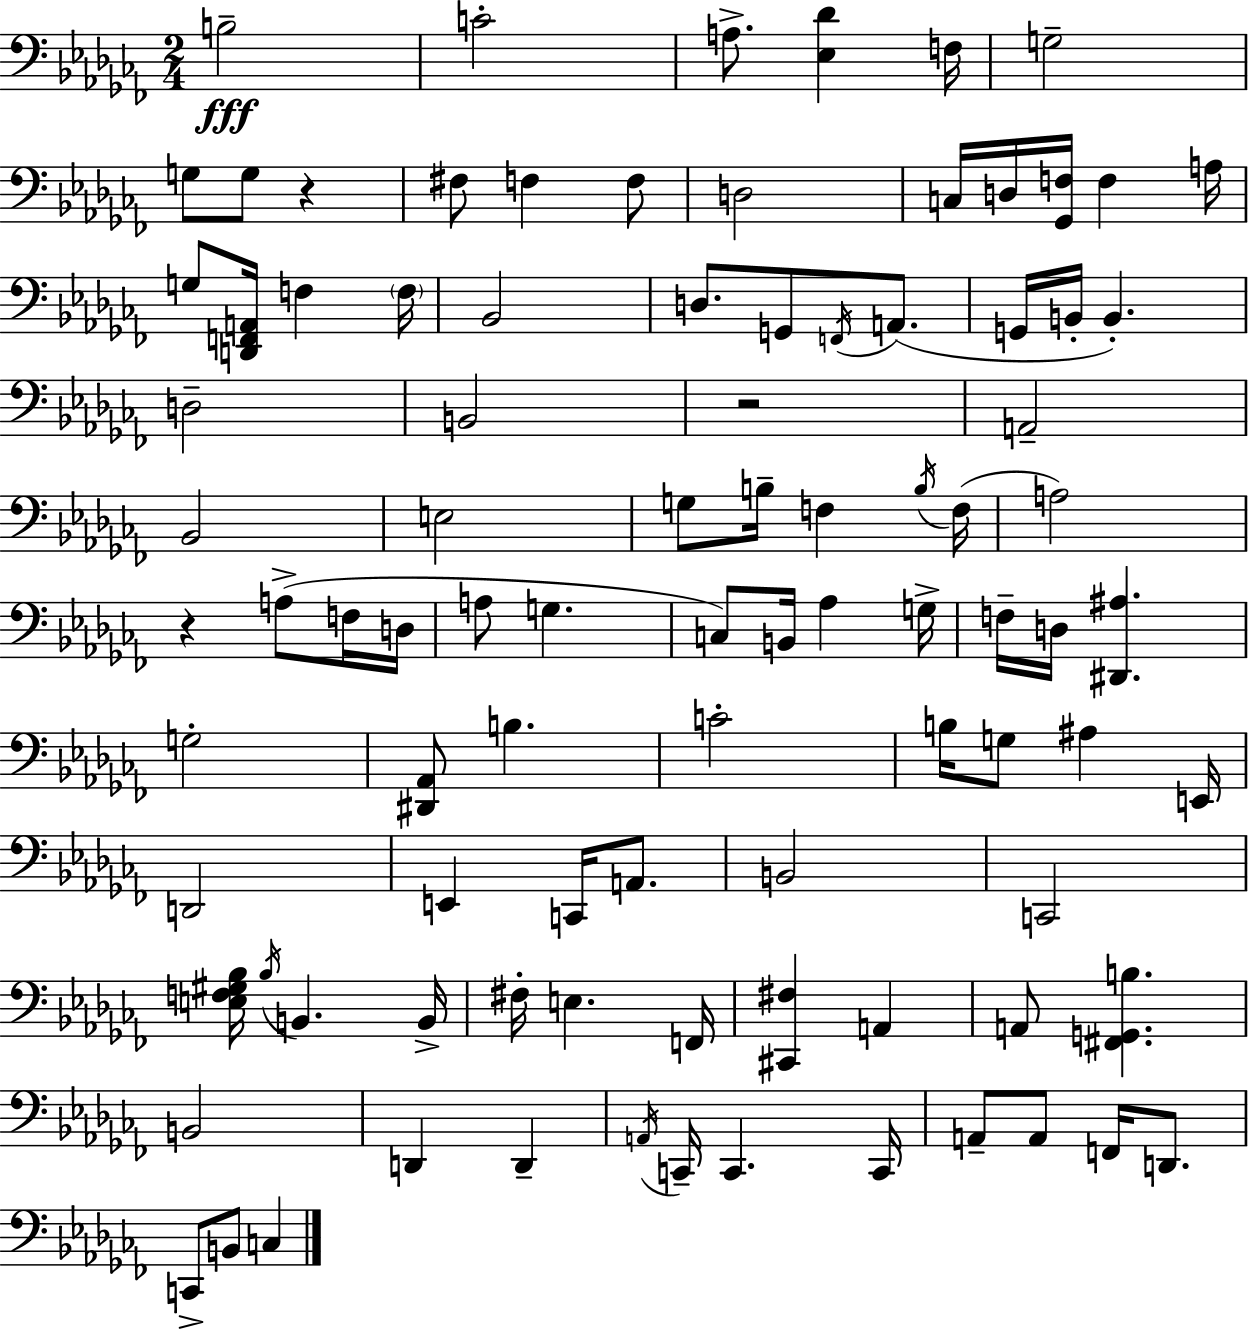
{
  \clef bass
  \numericTimeSignature
  \time 2/4
  \key aes \minor
  b2--\fff | c'2-. | a8.-> <ees des'>4 f16 | g2-- | \break g8 g8 r4 | fis8 f4 f8 | d2 | c16 d16 <ges, f>16 f4 a16 | \break g8 <d, f, a,>16 f4 \parenthesize f16 | bes,2 | d8. g,8 \acciaccatura { f,16 } a,8.( | g,16 b,16-. b,4.-.) | \break d2-- | b,2 | r2 | a,2-- | \break bes,2 | e2 | g8 b16-- f4 \acciaccatura { b16 }( f16 | a2) | \break r4 a8->( f16 d16 | a8 g4. | c8) b,16 aes4 g16-> | f16-- d16 <dis, ais>4. | \break g2-. | <dis, aes,>8 b4. | c'2-. | b16 g8 ais4 e,16 | \break d,2 | e,4 c,16 a,8. | b,2 | c,2 | \break <e f gis bes>16 \acciaccatura { bes16 } b,4. b,16-> | fis16-. e4. f,16 | <cis, fis>4 a,4 | a,8 <fis, g, b>4. | \break b,2 | d,4 d,4-- | \acciaccatura { a,16 } c,16-- c,4. c,16 | a,8-- a,8 f,16 d,8. | \break c,8-> b,8 c4 | \bar "|."
}